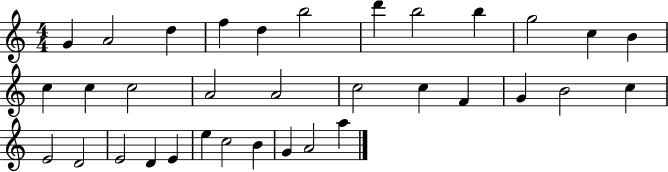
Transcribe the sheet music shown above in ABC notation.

X:1
T:
M:4/4
L:1/8
K:C
G2 A4 d2 | f2 d2 b4 | d'2 b4 b2 | g4 c2 B2 |
c2 c2 c4 | A4 A4 | c4 c2 F2 | G2 B4 c2 |
E4 D4 | E4 D2 E2 | e2 c4 B2 | G2 A4 a2 |]